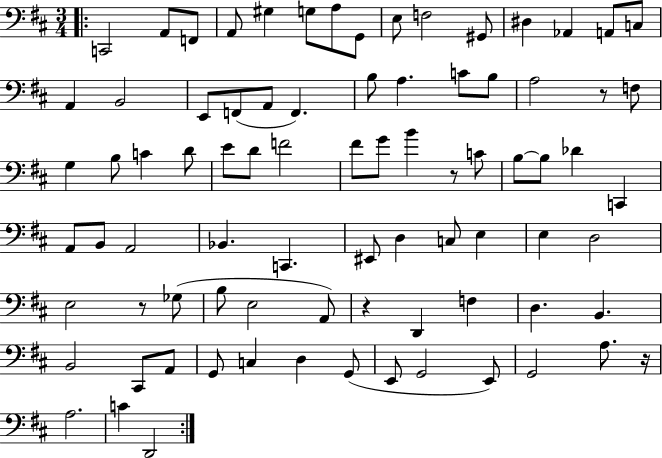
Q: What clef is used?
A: bass